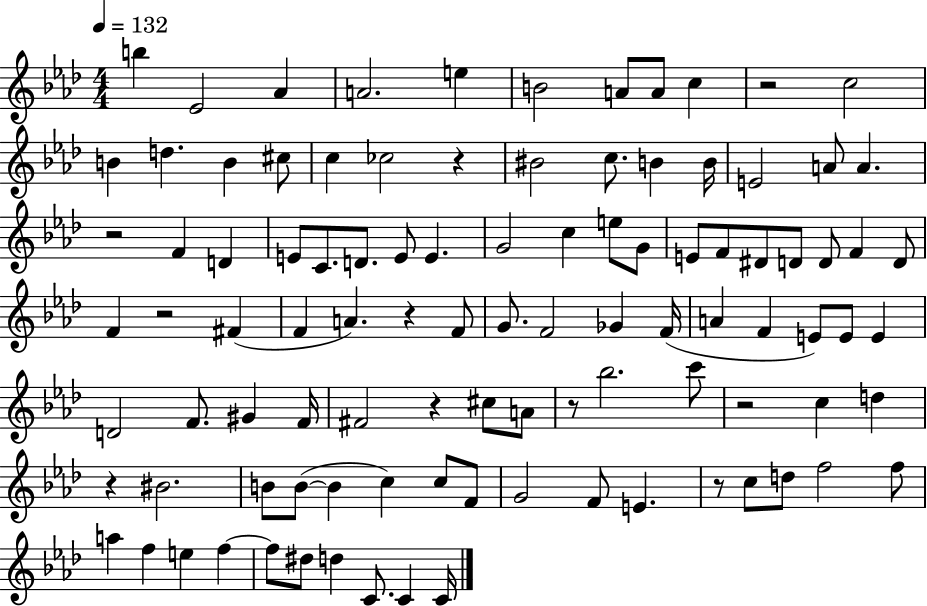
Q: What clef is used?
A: treble